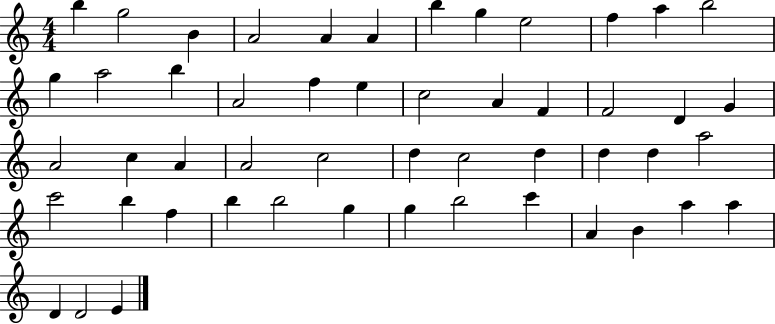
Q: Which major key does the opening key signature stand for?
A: C major